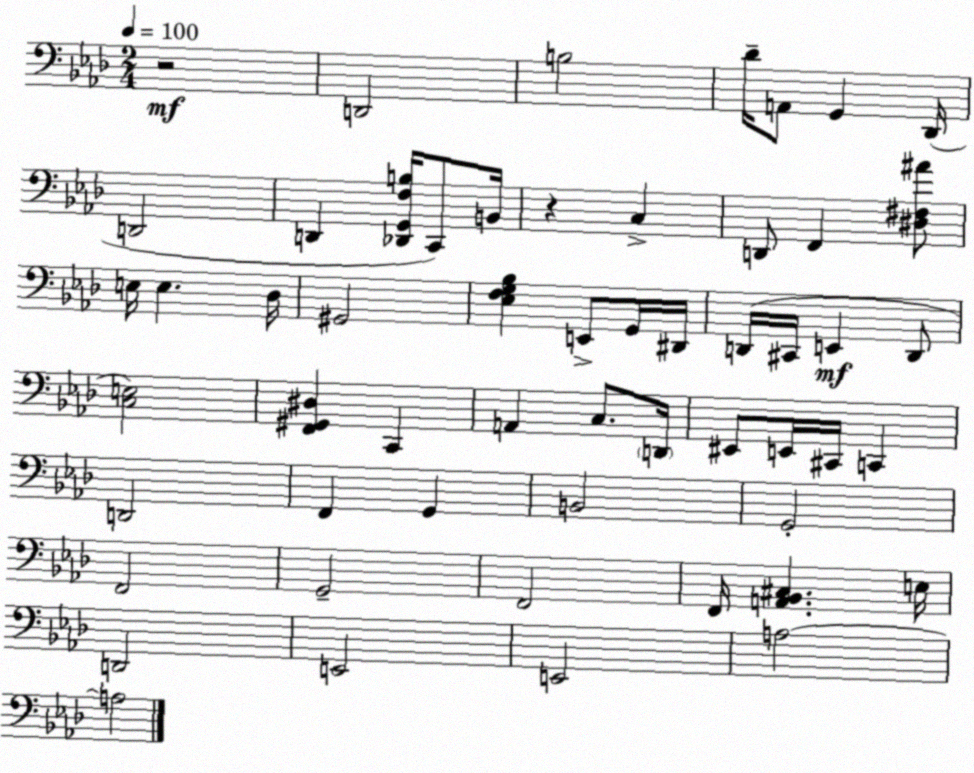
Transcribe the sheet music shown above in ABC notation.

X:1
T:
M:2/4
L:1/8
Q:1/4=100
K:Ab clef=bass
!mf!z4 | =D,,4 | =B,4 | !tenuto!D/2 =A,, G,,2 (D,,/2 |
=D,,4 | =D,,2 [_D,,G,,F,=B,]/2 C,,) =B,,/2 | z2 !accent!C,2 | =D,, F,,2 [^D,^F,^A] |
=E,/2 =E,3 D,/2 | ^G,,4 | [E,F,G,B,]2 !accent!=E,, G,,/2 ^D,,/2 | (=D,,/2 ^C,,/2 !mf!=E,,2 =D,, |
[C,=E,]4) | [F,,^G,,^D,]2 C,,2 | =A,,2 C,3/2 =D,,/2 | ^E,, =E,,/2 ^C,,/2 =C,,2 |
=D,,4 | F,,2 G,,2 | =B,,4 | .G,,4 |
F,,4 | !tenuto!G,,4 | F,,4 | F,,/2 [=A,,B,,^C,]3 =E,/2 |
=D,,4 | =E,,4 | =E,,4 | =A,4- |
=A,4 |]